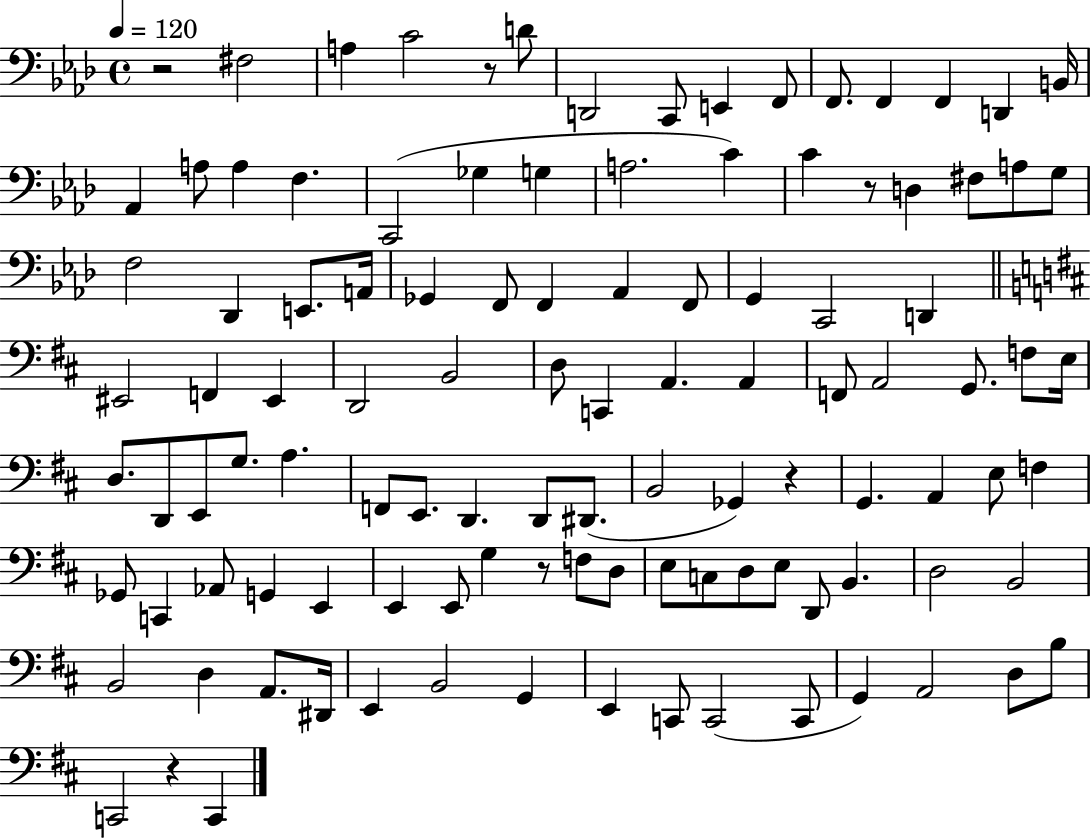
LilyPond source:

{
  \clef bass
  \time 4/4
  \defaultTimeSignature
  \key aes \major
  \tempo 4 = 120
  r2 fis2 | a4 c'2 r8 d'8 | d,2 c,8 e,4 f,8 | f,8. f,4 f,4 d,4 b,16 | \break aes,4 a8 a4 f4. | c,2( ges4 g4 | a2. c'4) | c'4 r8 d4 fis8 a8 g8 | \break f2 des,4 e,8. a,16 | ges,4 f,8 f,4 aes,4 f,8 | g,4 c,2 d,4 | \bar "||" \break \key b \minor eis,2 f,4 eis,4 | d,2 b,2 | d8 c,4 a,4. a,4 | f,8 a,2 g,8. f8 e16 | \break d8. d,8 e,8 g8. a4. | f,8 e,8. d,4. d,8 dis,8.( | b,2 ges,4) r4 | g,4. a,4 e8 f4 | \break ges,8 c,4 aes,8 g,4 e,4 | e,4 e,8 g4 r8 f8 d8 | e8 c8 d8 e8 d,8 b,4. | d2 b,2 | \break b,2 d4 a,8. dis,16 | e,4 b,2 g,4 | e,4 c,8 c,2( c,8 | g,4) a,2 d8 b8 | \break c,2 r4 c,4 | \bar "|."
}